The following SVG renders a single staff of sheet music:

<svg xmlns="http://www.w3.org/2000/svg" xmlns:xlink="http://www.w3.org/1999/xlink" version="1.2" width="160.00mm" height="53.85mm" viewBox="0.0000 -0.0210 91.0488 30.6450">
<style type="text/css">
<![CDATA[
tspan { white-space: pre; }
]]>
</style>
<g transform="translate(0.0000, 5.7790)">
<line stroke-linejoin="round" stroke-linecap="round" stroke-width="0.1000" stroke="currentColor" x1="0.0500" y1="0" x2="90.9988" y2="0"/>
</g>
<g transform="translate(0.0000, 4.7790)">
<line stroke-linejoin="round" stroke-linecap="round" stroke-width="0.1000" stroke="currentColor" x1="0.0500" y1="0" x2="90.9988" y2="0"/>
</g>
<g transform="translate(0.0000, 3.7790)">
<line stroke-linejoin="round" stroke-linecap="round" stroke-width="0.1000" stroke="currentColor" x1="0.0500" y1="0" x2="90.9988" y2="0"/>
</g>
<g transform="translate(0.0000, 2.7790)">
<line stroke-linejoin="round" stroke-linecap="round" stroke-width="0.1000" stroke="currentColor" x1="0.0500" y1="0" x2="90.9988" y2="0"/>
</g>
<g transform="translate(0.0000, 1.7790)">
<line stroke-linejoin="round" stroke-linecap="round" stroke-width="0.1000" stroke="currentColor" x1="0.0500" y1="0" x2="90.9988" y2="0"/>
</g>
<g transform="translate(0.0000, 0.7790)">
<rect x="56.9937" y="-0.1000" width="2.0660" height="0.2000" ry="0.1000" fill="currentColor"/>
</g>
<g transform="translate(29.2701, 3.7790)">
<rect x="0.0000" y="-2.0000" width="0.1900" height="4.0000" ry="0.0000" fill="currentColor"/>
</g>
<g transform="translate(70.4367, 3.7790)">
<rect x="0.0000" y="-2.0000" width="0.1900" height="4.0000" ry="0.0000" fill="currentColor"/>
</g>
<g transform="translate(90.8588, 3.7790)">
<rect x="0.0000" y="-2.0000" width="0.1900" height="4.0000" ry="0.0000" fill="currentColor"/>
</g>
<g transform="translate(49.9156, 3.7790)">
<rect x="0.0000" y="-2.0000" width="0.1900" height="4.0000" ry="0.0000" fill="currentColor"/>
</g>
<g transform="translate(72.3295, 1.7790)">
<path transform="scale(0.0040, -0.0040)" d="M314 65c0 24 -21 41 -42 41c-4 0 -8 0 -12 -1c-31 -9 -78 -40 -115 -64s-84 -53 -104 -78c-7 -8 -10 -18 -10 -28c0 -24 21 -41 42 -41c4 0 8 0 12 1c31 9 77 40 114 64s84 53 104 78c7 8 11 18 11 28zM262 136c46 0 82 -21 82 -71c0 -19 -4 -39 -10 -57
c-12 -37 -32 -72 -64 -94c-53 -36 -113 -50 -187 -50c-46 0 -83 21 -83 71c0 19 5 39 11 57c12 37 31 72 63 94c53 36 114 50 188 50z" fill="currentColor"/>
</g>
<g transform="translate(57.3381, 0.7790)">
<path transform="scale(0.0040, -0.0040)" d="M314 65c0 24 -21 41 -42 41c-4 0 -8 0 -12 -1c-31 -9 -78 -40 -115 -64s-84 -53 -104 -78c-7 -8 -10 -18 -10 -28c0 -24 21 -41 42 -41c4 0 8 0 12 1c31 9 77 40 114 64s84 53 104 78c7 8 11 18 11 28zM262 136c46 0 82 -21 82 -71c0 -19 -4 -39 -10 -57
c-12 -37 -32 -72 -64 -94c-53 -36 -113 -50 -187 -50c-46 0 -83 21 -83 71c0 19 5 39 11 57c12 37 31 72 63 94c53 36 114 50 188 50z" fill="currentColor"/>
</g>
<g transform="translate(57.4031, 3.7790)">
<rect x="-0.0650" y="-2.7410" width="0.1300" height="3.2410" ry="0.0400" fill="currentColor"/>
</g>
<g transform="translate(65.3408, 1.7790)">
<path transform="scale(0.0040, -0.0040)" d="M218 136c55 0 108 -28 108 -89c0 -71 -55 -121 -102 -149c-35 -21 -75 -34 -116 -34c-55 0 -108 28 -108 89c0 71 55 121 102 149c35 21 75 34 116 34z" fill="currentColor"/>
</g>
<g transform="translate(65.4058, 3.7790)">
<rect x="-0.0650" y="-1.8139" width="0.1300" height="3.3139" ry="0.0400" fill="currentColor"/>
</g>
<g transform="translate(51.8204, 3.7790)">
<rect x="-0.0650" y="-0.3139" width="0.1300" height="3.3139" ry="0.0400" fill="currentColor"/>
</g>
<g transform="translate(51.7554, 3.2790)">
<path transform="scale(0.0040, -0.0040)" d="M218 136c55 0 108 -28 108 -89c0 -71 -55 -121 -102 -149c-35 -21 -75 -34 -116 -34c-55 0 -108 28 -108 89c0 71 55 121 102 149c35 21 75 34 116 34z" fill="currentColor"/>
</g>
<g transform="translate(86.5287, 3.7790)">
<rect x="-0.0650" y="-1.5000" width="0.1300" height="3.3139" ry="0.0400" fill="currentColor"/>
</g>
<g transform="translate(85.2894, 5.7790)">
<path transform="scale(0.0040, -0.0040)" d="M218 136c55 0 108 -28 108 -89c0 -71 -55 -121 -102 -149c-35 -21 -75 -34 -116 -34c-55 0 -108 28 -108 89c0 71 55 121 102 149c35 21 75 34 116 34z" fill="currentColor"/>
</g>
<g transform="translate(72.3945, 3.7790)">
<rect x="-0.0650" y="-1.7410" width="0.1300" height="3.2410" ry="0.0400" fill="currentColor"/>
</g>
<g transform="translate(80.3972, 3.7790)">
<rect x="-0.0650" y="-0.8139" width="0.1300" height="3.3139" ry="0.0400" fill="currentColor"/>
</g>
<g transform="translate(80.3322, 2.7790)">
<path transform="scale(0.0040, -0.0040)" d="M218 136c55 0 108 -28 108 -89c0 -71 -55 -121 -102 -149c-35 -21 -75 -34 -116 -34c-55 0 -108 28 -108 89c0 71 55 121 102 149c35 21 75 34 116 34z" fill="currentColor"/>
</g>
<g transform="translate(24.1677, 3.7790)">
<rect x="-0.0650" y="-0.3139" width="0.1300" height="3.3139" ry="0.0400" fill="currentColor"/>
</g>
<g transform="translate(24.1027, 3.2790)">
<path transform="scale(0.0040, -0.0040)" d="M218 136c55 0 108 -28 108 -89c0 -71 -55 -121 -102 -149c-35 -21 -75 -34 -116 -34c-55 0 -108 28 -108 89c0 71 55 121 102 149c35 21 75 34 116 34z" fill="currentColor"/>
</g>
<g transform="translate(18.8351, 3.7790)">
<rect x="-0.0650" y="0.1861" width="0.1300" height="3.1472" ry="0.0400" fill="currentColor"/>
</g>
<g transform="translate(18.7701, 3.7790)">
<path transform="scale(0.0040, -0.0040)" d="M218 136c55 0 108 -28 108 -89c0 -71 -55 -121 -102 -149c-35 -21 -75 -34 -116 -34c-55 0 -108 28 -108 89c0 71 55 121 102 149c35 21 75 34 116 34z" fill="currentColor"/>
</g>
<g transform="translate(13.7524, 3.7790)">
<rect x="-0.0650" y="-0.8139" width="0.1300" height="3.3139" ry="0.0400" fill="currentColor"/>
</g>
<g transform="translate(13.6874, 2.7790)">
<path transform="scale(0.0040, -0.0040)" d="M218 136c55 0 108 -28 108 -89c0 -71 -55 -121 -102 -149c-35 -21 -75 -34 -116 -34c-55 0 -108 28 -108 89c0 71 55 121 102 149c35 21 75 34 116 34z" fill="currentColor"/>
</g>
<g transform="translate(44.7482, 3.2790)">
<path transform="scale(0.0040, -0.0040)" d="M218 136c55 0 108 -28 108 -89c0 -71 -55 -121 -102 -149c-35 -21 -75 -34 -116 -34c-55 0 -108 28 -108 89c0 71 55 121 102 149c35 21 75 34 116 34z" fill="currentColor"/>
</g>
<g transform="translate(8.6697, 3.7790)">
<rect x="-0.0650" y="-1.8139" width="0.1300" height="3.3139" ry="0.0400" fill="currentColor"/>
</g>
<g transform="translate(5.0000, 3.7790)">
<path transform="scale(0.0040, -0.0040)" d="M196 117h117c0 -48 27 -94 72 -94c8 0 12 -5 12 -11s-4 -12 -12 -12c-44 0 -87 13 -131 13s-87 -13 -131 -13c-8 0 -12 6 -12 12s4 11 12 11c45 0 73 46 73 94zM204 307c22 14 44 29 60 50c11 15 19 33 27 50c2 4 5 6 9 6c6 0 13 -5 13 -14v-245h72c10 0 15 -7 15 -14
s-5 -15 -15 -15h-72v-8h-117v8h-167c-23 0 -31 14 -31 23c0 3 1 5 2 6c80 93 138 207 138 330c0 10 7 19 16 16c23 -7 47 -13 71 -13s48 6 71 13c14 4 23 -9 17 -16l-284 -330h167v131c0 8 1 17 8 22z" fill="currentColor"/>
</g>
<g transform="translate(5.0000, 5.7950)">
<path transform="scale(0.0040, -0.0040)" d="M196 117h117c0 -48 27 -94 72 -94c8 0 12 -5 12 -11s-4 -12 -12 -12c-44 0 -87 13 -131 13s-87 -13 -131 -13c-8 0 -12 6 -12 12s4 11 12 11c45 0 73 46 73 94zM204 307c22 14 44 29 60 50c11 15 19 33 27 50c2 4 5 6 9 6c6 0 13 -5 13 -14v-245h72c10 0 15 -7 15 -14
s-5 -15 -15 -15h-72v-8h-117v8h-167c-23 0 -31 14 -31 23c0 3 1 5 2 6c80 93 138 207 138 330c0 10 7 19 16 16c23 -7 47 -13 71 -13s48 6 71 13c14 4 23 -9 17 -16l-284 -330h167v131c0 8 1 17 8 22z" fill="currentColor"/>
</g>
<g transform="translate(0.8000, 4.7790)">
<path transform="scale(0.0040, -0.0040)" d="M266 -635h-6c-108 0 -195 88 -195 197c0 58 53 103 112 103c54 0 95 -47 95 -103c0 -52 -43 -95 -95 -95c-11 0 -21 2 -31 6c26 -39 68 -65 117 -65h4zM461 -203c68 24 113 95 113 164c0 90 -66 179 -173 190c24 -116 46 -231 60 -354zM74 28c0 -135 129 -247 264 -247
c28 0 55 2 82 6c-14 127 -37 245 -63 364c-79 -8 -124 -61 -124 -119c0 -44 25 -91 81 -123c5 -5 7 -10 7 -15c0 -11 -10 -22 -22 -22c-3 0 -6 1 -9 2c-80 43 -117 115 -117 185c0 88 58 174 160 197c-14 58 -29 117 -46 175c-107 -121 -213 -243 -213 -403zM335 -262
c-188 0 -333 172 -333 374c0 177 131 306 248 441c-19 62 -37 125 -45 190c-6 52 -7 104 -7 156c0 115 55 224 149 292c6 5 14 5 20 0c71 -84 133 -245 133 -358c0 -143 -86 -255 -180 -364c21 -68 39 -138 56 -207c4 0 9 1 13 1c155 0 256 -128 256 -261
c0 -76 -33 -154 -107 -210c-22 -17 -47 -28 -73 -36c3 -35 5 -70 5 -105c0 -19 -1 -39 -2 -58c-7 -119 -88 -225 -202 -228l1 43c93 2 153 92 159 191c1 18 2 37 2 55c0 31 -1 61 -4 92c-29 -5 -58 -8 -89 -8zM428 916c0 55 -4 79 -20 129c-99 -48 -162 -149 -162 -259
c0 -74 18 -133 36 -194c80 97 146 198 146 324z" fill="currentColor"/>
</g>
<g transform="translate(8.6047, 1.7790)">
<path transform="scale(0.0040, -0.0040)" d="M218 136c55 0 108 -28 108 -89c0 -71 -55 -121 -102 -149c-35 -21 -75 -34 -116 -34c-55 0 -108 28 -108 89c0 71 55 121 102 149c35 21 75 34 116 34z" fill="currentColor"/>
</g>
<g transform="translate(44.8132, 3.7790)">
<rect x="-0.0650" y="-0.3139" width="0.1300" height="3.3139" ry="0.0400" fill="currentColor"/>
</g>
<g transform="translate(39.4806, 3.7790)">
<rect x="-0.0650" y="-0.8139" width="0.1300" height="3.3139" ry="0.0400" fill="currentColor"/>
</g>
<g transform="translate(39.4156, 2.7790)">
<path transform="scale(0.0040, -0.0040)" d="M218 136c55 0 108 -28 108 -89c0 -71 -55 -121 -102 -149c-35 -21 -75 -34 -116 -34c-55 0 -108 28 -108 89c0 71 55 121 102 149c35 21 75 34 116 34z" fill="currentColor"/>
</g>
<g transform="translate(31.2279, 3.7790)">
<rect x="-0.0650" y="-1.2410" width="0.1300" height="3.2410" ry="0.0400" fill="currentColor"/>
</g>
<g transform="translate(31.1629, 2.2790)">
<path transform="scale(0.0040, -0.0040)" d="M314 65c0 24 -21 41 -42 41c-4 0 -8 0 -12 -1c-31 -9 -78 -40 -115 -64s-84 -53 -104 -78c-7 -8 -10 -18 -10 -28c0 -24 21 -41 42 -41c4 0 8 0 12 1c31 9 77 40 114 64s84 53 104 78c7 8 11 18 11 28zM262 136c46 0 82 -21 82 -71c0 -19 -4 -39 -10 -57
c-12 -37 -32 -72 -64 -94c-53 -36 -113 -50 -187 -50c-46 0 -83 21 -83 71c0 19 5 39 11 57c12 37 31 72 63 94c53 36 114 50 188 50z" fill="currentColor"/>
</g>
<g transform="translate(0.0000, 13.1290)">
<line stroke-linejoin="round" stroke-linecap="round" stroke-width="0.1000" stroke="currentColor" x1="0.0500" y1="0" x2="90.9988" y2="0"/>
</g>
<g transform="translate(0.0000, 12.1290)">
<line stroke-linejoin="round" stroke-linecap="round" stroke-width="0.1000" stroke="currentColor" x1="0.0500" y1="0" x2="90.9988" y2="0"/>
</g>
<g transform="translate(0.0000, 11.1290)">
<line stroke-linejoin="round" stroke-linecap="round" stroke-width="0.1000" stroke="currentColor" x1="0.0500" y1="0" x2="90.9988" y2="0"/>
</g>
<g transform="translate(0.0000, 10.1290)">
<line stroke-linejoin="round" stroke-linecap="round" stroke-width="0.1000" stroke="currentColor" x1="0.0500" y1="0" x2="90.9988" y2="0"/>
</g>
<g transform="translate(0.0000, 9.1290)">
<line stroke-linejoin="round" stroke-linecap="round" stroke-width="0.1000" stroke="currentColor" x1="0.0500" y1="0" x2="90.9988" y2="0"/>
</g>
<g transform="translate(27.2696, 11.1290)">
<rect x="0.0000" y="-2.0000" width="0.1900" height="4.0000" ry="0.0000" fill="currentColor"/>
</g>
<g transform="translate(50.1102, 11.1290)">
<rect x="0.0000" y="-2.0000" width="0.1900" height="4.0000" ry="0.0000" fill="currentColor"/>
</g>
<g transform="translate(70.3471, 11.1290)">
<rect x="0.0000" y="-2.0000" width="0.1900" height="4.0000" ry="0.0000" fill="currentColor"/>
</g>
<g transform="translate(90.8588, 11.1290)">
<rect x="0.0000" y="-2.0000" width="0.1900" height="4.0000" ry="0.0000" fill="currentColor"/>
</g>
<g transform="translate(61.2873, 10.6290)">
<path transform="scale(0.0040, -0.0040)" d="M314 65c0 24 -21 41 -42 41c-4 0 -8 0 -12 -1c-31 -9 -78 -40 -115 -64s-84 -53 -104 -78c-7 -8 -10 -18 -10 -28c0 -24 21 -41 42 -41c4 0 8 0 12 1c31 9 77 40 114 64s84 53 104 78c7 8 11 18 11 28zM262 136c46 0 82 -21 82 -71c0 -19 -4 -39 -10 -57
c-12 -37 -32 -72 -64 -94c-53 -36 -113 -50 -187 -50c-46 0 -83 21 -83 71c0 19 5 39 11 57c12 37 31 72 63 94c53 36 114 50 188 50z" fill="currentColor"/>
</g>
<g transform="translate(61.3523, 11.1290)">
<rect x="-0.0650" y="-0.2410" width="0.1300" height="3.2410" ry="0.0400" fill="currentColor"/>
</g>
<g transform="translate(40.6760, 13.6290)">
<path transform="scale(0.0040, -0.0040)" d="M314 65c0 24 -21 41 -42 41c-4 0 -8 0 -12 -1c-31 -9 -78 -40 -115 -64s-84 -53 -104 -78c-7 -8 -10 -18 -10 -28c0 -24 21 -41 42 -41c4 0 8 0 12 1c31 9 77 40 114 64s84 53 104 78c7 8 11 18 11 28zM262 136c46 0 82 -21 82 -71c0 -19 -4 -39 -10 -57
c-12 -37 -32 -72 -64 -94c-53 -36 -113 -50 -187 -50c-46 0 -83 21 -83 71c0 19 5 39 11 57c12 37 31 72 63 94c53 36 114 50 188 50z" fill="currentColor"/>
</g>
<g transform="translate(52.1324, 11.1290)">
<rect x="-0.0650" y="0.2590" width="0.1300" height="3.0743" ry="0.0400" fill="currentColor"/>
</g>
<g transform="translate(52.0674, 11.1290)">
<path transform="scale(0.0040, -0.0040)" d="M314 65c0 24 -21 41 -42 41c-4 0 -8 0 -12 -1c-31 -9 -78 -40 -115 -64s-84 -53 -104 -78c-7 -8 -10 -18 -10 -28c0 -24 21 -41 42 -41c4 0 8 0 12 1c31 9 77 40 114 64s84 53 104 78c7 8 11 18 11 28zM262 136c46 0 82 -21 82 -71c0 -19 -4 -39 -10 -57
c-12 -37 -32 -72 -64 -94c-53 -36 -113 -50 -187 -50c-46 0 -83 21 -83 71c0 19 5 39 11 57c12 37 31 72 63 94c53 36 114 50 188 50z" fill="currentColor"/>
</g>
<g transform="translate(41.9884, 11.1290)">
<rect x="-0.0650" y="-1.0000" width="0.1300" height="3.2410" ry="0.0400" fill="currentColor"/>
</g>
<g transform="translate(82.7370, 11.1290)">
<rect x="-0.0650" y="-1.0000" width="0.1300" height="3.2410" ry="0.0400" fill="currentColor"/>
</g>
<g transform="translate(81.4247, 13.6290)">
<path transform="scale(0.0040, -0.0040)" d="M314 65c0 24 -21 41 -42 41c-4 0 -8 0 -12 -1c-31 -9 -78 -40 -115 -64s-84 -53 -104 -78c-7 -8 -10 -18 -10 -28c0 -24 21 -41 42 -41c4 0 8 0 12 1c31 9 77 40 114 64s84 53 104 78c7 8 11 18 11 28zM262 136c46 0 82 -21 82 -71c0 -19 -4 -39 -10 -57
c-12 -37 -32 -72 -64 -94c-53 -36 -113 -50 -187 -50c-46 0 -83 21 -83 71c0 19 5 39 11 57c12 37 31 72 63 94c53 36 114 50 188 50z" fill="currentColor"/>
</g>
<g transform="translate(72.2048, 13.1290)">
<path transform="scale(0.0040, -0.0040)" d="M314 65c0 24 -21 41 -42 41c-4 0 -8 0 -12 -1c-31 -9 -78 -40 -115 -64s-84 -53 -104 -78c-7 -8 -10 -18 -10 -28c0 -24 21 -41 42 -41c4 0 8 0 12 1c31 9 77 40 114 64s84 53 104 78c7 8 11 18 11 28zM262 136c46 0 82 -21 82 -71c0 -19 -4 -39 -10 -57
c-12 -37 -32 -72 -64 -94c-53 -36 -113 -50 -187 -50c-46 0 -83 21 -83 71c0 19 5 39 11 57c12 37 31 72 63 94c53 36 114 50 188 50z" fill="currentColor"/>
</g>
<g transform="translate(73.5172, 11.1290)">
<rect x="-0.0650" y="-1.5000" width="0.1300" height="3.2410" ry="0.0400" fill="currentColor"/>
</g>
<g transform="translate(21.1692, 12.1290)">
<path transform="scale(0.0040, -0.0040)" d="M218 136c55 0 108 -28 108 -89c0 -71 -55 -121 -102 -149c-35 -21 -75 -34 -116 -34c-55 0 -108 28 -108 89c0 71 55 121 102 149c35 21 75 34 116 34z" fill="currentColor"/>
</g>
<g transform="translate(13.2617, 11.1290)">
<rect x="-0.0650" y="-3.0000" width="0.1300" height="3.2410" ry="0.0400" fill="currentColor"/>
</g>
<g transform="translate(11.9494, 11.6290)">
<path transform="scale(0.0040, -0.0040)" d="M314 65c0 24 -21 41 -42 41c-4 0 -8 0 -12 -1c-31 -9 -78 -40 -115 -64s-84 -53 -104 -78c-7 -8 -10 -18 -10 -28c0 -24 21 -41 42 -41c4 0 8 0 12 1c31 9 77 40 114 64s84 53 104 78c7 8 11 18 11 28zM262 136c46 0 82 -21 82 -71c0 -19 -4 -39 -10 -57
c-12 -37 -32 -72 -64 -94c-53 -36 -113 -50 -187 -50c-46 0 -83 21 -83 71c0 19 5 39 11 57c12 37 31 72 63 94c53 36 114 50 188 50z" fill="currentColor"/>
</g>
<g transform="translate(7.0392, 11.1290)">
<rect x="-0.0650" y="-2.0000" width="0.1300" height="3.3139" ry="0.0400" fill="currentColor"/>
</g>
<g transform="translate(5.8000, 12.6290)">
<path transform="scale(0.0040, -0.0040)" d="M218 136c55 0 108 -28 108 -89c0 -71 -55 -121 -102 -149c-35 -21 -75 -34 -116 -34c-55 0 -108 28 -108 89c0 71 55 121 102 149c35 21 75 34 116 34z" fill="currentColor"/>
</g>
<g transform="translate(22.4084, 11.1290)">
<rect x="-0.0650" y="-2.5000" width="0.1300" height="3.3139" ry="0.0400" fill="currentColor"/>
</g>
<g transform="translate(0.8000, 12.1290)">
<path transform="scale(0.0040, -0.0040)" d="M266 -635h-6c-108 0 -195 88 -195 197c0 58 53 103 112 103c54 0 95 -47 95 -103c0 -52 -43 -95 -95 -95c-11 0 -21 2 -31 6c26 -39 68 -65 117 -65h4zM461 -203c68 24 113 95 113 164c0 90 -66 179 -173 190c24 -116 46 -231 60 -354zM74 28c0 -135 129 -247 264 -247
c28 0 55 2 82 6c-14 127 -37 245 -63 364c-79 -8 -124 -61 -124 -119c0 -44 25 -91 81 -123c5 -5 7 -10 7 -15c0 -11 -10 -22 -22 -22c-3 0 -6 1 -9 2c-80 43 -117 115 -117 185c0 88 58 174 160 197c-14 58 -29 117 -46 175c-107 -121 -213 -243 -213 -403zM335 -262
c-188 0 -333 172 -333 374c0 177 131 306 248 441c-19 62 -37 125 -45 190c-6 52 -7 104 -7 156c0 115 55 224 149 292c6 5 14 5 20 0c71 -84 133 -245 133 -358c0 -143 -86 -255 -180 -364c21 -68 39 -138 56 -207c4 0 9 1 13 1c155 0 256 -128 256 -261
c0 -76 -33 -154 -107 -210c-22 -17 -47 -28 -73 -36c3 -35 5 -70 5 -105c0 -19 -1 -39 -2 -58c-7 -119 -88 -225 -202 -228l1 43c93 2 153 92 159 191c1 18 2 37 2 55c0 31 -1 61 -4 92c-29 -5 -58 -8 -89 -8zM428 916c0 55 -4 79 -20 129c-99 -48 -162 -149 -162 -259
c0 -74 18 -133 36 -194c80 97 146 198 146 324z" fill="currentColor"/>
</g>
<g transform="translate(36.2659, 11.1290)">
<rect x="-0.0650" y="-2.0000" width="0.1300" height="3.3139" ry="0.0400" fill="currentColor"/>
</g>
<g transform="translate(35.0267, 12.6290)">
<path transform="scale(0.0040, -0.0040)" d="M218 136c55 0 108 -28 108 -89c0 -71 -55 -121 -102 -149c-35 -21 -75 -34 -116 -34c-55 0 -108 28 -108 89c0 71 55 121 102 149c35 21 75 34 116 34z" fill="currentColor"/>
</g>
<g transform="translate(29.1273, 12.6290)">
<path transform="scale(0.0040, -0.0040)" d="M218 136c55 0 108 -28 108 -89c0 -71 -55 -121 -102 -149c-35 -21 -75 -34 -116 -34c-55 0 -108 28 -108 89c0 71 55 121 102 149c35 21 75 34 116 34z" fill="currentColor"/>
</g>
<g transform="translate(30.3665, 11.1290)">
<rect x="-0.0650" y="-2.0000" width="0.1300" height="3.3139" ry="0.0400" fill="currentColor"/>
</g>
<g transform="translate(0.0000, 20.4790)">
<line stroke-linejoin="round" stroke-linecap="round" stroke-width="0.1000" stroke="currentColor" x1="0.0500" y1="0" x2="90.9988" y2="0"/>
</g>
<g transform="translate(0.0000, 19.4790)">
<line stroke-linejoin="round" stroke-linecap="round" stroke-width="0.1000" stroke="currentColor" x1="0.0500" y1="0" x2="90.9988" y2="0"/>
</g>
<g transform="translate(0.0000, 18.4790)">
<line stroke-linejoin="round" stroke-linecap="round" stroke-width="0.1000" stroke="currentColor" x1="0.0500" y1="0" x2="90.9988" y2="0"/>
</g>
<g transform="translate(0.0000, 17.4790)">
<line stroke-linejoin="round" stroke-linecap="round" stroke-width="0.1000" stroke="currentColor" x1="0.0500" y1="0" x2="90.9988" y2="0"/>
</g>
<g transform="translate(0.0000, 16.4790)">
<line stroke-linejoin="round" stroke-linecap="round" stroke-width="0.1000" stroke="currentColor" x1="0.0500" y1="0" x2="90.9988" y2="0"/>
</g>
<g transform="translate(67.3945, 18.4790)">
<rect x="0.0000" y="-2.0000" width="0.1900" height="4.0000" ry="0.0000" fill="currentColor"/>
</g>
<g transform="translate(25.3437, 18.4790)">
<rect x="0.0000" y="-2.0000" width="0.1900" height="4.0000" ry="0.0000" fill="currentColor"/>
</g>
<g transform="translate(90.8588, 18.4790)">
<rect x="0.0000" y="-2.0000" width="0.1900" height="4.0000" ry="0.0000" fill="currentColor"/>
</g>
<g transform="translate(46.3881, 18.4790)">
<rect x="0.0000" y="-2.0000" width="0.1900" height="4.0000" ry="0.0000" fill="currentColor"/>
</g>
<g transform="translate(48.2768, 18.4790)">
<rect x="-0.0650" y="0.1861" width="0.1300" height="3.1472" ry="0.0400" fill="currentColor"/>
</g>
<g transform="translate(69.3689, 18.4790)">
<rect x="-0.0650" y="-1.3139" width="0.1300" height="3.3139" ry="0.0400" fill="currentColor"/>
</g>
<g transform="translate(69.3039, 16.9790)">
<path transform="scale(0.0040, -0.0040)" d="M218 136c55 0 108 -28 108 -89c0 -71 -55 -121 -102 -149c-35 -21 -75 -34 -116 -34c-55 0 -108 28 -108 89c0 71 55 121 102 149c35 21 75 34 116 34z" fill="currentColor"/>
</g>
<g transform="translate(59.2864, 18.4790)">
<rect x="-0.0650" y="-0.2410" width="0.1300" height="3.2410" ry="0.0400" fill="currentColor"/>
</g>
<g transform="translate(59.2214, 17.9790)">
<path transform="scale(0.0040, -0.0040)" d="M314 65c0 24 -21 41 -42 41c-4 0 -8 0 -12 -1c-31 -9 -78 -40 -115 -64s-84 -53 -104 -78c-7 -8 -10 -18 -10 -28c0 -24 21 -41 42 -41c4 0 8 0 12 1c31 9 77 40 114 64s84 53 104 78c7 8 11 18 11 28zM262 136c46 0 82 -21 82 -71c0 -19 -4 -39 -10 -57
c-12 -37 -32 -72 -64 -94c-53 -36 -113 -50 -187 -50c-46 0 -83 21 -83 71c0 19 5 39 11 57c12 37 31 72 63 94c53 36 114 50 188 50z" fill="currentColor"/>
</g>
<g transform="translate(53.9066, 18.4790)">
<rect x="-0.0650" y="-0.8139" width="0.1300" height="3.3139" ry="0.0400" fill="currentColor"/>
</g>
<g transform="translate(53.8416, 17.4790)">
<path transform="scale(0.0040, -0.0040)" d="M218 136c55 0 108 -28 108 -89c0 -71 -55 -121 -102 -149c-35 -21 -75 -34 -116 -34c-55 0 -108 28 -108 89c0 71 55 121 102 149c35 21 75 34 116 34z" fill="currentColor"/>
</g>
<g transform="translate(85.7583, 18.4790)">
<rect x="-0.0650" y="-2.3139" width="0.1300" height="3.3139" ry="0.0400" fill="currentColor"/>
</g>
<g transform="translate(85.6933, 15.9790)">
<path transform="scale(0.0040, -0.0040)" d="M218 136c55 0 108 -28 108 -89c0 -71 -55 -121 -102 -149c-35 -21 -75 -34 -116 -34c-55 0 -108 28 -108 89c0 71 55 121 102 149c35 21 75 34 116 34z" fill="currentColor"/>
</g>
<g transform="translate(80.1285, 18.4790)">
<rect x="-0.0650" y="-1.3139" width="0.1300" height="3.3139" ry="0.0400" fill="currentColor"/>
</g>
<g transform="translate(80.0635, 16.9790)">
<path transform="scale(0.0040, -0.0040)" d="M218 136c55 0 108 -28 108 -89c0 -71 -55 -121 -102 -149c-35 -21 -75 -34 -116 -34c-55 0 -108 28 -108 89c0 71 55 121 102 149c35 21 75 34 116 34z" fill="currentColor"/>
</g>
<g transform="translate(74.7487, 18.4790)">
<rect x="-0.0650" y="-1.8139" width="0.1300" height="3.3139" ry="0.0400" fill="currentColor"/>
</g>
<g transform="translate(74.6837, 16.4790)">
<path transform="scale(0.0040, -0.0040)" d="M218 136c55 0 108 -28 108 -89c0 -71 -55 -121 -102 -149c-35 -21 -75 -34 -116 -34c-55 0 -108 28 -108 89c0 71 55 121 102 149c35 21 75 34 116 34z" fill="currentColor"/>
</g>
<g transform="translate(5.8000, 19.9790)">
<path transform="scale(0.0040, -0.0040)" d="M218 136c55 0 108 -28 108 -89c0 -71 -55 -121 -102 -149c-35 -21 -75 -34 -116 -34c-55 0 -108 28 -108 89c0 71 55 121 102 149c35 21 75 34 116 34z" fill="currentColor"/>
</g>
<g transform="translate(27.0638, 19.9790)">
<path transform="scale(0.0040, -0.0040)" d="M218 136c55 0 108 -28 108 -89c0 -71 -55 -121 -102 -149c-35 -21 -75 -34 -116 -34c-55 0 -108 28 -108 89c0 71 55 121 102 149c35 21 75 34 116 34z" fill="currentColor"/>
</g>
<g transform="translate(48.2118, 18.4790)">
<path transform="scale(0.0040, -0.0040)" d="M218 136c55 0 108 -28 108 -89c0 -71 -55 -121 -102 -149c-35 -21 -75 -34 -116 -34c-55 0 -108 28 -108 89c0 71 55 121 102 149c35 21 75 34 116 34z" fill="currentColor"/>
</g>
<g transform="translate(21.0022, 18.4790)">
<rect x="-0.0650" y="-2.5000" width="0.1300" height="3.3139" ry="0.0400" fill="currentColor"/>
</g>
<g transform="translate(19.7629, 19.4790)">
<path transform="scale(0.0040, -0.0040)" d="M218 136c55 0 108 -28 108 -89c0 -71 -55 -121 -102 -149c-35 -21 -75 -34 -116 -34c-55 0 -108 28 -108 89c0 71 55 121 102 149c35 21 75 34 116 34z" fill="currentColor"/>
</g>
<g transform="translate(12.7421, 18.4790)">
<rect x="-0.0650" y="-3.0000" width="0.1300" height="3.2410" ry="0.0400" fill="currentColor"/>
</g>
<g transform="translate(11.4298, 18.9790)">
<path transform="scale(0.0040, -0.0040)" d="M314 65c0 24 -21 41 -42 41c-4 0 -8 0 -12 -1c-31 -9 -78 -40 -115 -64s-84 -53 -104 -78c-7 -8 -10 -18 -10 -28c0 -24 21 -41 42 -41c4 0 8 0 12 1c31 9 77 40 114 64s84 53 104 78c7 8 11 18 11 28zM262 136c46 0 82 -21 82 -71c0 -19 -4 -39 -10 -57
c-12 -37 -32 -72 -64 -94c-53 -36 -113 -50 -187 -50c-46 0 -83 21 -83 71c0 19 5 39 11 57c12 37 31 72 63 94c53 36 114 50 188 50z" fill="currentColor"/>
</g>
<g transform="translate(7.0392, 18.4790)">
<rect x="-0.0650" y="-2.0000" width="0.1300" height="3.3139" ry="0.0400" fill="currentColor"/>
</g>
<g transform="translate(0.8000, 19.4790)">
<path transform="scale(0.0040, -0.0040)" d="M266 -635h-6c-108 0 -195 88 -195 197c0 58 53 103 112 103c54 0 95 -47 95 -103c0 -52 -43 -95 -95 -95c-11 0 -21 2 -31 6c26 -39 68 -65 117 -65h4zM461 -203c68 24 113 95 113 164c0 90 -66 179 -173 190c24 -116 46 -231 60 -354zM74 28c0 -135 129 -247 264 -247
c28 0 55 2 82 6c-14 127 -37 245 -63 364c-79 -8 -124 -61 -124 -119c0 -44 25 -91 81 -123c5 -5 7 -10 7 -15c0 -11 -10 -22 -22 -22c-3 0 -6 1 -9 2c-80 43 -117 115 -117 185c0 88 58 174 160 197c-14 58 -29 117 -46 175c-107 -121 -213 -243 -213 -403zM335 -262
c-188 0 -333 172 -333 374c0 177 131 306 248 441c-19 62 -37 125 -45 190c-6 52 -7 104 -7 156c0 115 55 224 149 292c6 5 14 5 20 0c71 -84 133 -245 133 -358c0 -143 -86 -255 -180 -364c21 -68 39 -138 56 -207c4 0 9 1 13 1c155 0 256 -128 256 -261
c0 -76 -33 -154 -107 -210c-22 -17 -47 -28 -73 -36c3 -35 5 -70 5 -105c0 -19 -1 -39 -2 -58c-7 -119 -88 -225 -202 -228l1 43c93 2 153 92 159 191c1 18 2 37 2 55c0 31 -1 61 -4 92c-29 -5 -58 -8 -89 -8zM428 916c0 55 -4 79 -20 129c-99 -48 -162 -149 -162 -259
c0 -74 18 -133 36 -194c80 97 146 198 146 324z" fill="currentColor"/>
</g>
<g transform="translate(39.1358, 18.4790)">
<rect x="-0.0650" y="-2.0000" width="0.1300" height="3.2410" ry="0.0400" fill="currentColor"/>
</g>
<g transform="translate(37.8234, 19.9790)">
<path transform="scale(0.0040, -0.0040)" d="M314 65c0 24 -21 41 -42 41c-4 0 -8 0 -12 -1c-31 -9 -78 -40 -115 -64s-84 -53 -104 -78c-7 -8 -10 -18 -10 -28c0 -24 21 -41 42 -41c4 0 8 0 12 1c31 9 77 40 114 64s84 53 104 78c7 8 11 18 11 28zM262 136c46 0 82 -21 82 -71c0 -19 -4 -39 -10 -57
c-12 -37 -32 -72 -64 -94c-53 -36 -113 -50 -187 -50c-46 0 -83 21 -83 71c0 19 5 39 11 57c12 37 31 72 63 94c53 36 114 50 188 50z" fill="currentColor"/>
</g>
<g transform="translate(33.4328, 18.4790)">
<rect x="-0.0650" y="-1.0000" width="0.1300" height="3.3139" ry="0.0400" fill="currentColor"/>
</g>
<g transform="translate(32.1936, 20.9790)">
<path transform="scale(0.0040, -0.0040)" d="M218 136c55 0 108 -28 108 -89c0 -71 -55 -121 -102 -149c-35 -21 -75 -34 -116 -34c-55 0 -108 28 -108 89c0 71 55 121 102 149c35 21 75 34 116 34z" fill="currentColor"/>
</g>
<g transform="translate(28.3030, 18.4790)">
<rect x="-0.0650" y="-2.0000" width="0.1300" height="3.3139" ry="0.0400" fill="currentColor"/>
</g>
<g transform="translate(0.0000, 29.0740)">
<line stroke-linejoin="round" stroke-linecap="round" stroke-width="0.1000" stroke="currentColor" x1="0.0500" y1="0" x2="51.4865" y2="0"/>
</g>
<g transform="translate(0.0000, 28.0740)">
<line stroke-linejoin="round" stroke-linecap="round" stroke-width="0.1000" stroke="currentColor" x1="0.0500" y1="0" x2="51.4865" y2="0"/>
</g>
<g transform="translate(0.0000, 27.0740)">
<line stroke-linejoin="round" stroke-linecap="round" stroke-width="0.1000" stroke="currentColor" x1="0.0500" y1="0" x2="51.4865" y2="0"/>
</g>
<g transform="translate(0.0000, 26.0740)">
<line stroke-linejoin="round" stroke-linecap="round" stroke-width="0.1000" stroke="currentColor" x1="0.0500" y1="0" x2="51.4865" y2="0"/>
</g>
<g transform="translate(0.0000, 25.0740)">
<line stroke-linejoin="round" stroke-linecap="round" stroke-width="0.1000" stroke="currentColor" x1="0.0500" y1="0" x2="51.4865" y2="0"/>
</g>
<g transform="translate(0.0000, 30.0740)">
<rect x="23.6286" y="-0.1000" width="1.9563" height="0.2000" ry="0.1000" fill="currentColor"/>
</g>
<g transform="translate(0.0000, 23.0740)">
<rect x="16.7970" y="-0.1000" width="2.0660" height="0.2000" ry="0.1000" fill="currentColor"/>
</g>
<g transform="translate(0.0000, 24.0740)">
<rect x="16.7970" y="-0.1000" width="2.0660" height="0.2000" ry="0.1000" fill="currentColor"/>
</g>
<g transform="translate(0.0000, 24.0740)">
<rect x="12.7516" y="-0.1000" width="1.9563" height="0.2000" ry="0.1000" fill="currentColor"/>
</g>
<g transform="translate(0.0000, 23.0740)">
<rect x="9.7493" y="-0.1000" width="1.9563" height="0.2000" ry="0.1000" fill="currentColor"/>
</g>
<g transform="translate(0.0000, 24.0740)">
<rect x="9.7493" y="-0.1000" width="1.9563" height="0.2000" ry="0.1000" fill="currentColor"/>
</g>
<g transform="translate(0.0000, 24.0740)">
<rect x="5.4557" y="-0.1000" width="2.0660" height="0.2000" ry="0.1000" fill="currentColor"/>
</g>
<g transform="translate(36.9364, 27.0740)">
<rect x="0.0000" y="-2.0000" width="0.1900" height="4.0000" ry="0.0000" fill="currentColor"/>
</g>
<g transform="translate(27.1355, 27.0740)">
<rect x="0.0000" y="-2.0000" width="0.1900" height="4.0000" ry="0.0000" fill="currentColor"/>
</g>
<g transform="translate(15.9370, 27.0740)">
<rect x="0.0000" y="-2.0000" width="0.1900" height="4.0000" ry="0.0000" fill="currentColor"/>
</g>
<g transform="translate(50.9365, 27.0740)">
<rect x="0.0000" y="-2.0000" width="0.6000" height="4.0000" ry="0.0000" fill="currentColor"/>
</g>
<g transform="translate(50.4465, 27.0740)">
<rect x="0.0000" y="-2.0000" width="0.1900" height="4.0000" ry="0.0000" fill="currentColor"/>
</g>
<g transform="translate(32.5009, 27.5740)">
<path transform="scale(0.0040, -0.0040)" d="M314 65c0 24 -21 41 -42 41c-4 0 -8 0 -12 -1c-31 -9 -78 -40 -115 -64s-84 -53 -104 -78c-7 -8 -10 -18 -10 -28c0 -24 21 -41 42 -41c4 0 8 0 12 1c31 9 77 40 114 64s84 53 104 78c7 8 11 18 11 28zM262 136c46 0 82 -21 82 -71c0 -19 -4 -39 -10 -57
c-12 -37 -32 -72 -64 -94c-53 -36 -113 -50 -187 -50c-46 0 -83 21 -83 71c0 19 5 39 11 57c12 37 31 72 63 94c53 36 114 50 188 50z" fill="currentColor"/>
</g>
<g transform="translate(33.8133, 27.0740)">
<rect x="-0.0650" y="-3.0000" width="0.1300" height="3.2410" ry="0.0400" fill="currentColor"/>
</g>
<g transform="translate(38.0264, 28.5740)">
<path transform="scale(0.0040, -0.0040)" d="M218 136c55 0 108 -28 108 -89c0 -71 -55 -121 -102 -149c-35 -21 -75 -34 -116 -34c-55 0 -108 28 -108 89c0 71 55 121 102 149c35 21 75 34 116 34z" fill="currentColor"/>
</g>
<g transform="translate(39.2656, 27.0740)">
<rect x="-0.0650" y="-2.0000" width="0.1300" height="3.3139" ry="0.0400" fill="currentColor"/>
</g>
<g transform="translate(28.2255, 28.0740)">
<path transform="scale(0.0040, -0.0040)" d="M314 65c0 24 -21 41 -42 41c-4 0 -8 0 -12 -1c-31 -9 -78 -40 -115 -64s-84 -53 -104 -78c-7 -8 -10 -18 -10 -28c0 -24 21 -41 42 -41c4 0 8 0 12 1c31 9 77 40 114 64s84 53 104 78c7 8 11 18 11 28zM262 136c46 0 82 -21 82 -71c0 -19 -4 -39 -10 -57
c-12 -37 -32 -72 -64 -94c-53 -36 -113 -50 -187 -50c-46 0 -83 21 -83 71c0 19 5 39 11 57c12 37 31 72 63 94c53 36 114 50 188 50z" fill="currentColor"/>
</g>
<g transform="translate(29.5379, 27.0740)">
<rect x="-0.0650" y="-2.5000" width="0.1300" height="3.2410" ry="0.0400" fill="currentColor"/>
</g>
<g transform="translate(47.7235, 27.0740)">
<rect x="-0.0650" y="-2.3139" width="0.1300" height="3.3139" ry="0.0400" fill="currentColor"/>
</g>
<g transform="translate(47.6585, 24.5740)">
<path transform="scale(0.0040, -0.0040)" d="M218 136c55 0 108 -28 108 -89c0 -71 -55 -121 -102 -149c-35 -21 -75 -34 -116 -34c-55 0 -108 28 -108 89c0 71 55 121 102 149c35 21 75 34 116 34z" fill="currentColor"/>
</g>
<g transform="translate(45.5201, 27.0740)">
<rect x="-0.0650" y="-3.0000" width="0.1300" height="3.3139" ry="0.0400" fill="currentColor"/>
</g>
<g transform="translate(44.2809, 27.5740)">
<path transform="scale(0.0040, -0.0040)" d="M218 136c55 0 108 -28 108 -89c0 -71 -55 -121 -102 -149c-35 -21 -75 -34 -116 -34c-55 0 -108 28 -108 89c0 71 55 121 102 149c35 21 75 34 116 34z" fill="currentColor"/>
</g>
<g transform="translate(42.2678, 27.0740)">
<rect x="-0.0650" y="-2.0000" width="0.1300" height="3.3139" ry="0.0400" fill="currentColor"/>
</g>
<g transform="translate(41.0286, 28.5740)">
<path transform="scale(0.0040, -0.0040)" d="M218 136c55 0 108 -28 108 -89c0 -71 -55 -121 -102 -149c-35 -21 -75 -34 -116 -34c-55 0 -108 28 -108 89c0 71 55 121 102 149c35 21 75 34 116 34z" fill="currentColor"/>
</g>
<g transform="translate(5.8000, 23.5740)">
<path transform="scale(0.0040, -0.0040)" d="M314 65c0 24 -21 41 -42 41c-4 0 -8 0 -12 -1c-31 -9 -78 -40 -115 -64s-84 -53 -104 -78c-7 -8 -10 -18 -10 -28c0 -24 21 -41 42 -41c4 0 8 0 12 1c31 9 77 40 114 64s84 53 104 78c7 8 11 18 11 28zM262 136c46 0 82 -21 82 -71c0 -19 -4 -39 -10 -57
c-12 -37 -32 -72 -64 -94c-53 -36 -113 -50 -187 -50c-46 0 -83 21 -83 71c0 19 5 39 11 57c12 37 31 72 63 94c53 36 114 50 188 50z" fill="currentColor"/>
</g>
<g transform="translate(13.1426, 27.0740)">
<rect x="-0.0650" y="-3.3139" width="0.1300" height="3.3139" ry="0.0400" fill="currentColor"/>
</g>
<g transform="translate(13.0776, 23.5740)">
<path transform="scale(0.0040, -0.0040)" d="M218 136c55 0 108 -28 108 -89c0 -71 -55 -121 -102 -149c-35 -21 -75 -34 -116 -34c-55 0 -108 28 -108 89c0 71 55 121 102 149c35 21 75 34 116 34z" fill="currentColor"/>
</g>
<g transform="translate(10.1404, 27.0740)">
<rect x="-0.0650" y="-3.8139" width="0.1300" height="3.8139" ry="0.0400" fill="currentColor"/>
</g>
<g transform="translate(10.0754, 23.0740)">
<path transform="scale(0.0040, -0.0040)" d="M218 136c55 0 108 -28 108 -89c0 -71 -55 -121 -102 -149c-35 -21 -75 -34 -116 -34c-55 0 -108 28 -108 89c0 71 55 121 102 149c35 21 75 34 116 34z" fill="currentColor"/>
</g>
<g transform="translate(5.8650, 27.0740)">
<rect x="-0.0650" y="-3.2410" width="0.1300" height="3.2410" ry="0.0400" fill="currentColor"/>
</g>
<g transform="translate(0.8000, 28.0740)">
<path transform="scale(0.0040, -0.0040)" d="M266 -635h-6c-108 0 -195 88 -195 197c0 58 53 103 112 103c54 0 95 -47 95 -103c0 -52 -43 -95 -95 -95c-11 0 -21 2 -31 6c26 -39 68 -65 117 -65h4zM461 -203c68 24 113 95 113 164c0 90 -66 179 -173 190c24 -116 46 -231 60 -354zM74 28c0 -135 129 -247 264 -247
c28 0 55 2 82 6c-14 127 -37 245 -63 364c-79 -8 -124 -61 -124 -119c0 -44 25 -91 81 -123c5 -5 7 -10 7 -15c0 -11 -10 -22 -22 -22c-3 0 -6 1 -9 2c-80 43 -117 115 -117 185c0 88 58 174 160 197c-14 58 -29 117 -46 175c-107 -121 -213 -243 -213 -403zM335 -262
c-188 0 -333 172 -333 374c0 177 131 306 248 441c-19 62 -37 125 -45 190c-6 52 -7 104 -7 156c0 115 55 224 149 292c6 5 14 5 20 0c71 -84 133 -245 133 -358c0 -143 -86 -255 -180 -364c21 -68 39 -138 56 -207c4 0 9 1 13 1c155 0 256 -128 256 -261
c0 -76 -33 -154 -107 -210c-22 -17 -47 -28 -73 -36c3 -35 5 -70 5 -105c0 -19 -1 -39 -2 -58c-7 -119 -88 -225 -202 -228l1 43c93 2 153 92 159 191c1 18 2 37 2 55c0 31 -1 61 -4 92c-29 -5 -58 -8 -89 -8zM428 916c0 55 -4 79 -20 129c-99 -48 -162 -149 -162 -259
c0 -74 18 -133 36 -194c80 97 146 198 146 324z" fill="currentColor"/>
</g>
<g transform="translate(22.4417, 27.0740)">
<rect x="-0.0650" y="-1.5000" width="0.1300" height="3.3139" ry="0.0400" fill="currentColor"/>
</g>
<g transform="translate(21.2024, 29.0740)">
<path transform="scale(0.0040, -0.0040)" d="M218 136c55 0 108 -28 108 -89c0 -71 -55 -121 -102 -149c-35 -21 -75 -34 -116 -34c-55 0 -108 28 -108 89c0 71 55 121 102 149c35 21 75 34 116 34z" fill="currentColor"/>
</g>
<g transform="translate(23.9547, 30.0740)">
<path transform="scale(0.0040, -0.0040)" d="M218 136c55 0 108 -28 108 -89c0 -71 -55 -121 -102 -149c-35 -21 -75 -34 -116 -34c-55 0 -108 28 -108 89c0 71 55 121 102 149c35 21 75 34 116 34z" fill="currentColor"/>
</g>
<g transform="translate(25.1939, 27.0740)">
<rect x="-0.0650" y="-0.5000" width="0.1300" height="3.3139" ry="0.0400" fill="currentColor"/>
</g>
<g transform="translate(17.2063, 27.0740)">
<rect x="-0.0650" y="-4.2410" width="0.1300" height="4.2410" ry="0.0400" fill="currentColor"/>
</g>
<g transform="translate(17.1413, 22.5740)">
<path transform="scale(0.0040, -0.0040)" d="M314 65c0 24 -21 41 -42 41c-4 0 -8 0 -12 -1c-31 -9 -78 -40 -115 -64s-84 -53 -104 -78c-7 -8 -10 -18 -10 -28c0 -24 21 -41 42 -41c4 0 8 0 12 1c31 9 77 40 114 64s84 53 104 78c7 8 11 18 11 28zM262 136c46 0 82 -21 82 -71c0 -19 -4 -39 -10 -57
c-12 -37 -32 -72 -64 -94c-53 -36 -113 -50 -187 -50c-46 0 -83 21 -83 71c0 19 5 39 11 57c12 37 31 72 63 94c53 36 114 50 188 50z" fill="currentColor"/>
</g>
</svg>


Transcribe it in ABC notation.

X:1
T:
M:4/4
L:1/8
K:C
f2 d2 B2 c2 | e4 d2 c2 | c2 a4 f2 | f4 d2 E2 |
F2 A4 G2 | F2 F2 D4 | B4 c4 | E4 D4 |
F2 A4 G2 | F2 D2 F4 | B2 d2 c4 | e2 f2 e2 g2 |
b4 c'2 b2 | d'4 E2 C2 | G4 A4 | F2 F2 A2 g2 |]